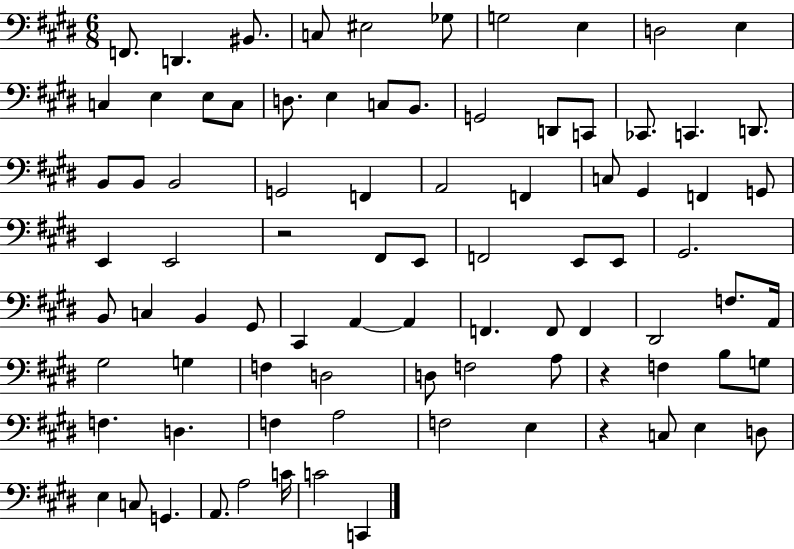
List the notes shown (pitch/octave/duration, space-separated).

F2/e. D2/q. B#2/e. C3/e E#3/h Gb3/e G3/h E3/q D3/h E3/q C3/q E3/q E3/e C3/e D3/e. E3/q C3/e B2/e. G2/h D2/e C2/e Cb2/e. C2/q. D2/e. B2/e B2/e B2/h G2/h F2/q A2/h F2/q C3/e G#2/q F2/q G2/e E2/q E2/h R/h F#2/e E2/e F2/h E2/e E2/e G#2/h. B2/e C3/q B2/q G#2/e C#2/q A2/q A2/q F2/q. F2/e F2/q D#2/h F3/e. A2/s G#3/h G3/q F3/q D3/h D3/e F3/h A3/e R/q F3/q B3/e G3/e F3/q. D3/q. F3/q A3/h F3/h E3/q R/q C3/e E3/q D3/e E3/q C3/e G2/q. A2/e. A3/h C4/s C4/h C2/q